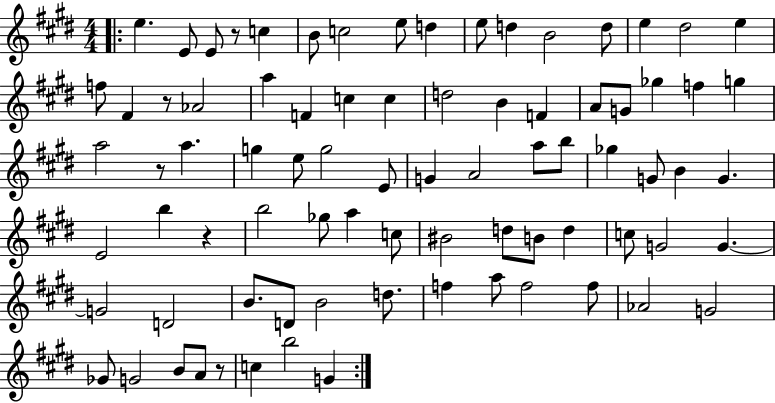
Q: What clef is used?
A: treble